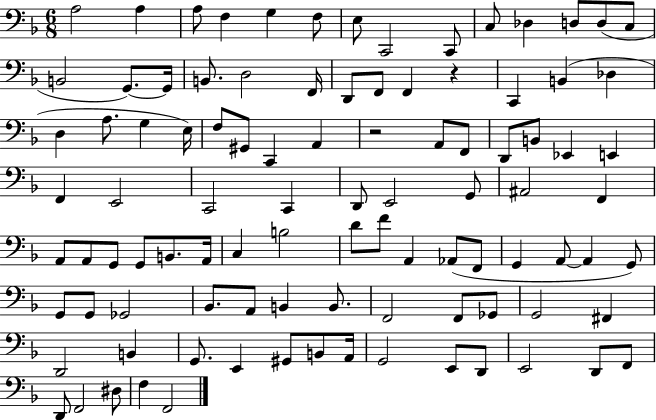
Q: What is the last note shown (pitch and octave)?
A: F2